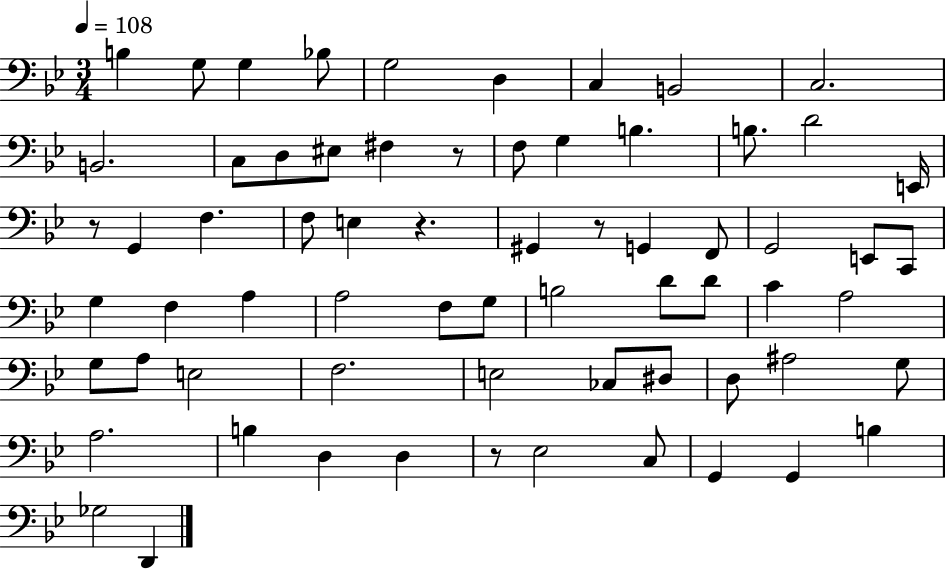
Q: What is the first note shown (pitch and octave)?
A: B3